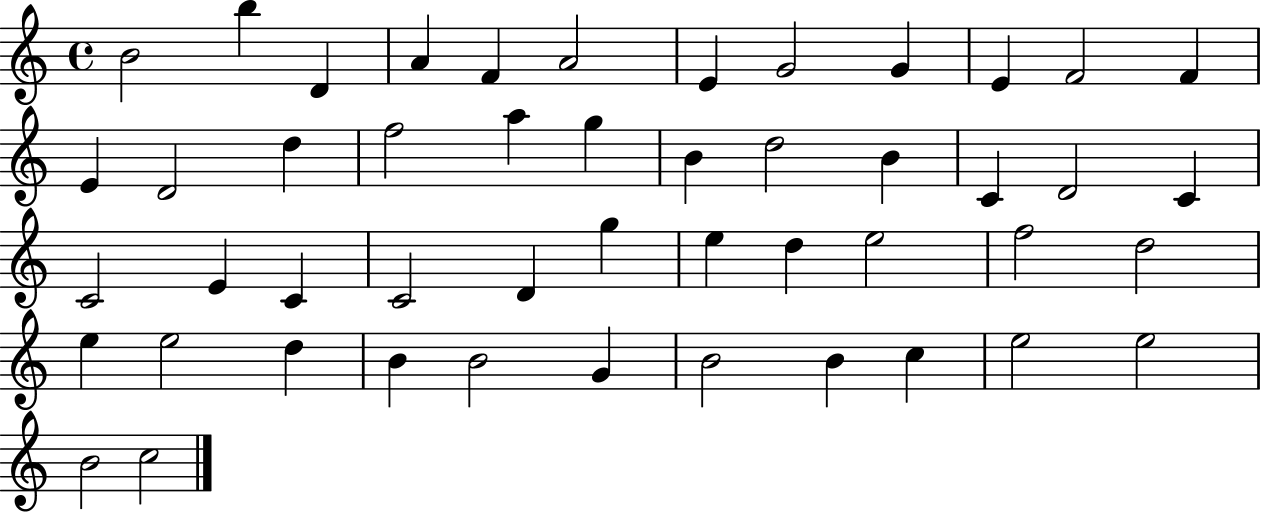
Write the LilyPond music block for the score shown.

{
  \clef treble
  \time 4/4
  \defaultTimeSignature
  \key c \major
  b'2 b''4 d'4 | a'4 f'4 a'2 | e'4 g'2 g'4 | e'4 f'2 f'4 | \break e'4 d'2 d''4 | f''2 a''4 g''4 | b'4 d''2 b'4 | c'4 d'2 c'4 | \break c'2 e'4 c'4 | c'2 d'4 g''4 | e''4 d''4 e''2 | f''2 d''2 | \break e''4 e''2 d''4 | b'4 b'2 g'4 | b'2 b'4 c''4 | e''2 e''2 | \break b'2 c''2 | \bar "|."
}